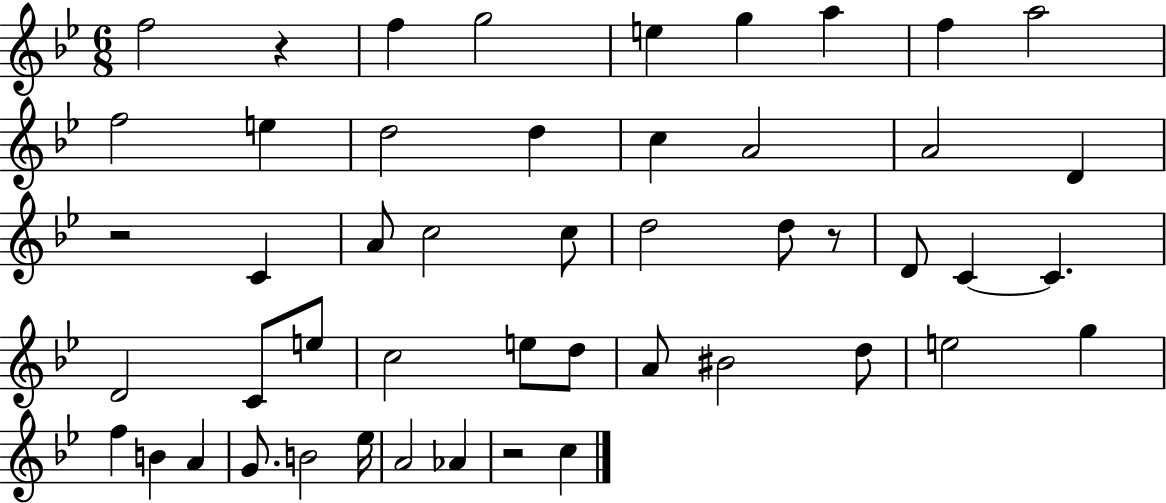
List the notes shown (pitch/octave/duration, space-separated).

F5/h R/q F5/q G5/h E5/q G5/q A5/q F5/q A5/h F5/h E5/q D5/h D5/q C5/q A4/h A4/h D4/q R/h C4/q A4/e C5/h C5/e D5/h D5/e R/e D4/e C4/q C4/q. D4/h C4/e E5/e C5/h E5/e D5/e A4/e B#4/h D5/e E5/h G5/q F5/q B4/q A4/q G4/e. B4/h Eb5/s A4/h Ab4/q R/h C5/q